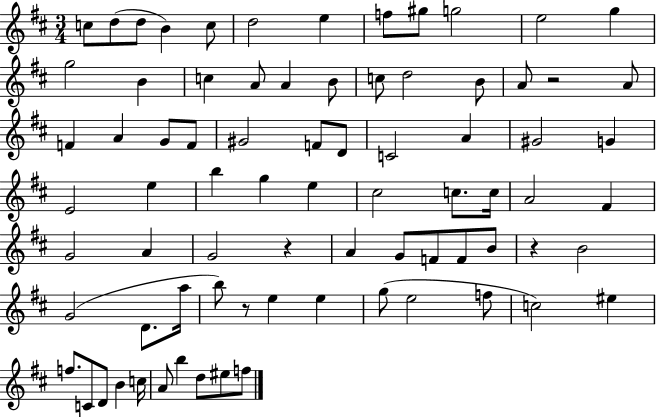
{
  \clef treble
  \numericTimeSignature
  \time 3/4
  \key d \major
  c''8 d''8( d''8 b'4) c''8 | d''2 e''4 | f''8 gis''8 g''2 | e''2 g''4 | \break g''2 b'4 | c''4 a'8 a'4 b'8 | c''8 d''2 b'8 | a'8 r2 a'8 | \break f'4 a'4 g'8 f'8 | gis'2 f'8 d'8 | c'2 a'4 | gis'2 g'4 | \break e'2 e''4 | b''4 g''4 e''4 | cis''2 c''8. c''16 | a'2 fis'4 | \break g'2 a'4 | g'2 r4 | a'4 g'8 f'8 f'8 b'8 | r4 b'2 | \break g'2( d'8. a''16 | b''8) r8 e''4 e''4 | g''8( e''2 f''8 | c''2) eis''4 | \break f''8. c'8 d'8 b'4 c''16 | a'8 b''4 d''8 eis''8 f''8 | \bar "|."
}